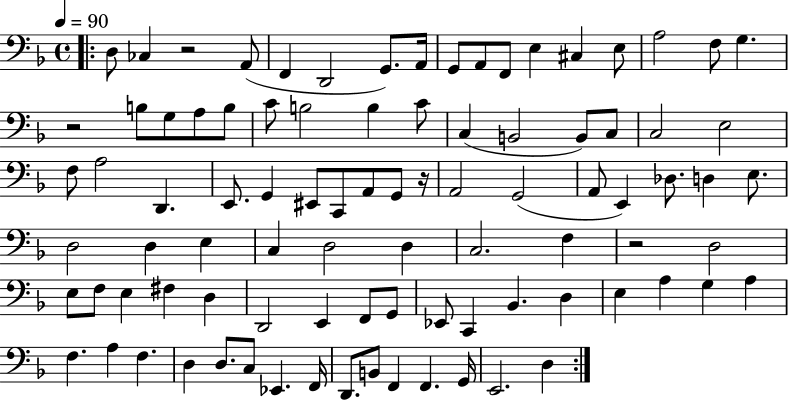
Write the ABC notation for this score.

X:1
T:
M:C
L:1/8
Q:1/4=90
K:F clef=bass
|: D, _C,2 z4 (A,, | F,,2 D,,4 G,,3/2) A,,/2 | G,, A,, F,, E,2 ^C,2 E, | A,4 F, G,3 |
z4 =B, G, A, =B, | C =B,4 =B,2 C | (C,2 =B,,4 =B,,) C, | C,4 E,4 |
F, A,4 D,,3 | E,,3/2 G,,2 ^E,, C,, A,, G,, z/2 | A,,4 (G,,4 | A,, E,,2) _D,3/2 =D,2 E,3/2 |
D,4 D,2 E,2 | C,2 D,4 D,2 | C,6 F,2 | z4 D,4 |
E, F, E,2 ^F,2 D,2 | D,,4 E,,2 F,, G,, | _E,, C,,2 B,,3 D,2 | E,2 A,2 G,2 A,2 |
F,3 A,2 F,3 | D,2 D,3/2 C, _E,,3 F,,/2 | D,,3/2 =B,, F,,2 F,,3 G,,/2 | E,,6 D,2 :|